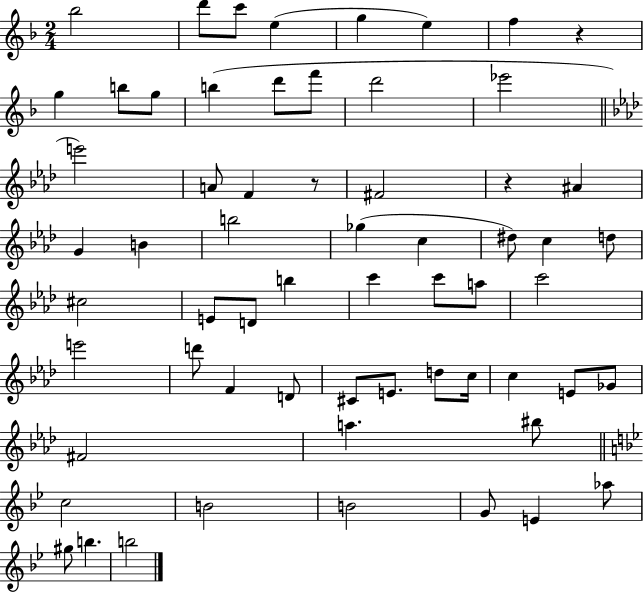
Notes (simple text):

Bb5/h D6/e C6/e E5/q G5/q E5/q F5/q R/q G5/q B5/e G5/e B5/q D6/e F6/e D6/h Eb6/h E6/h A4/e F4/q R/e F#4/h R/q A#4/q G4/q B4/q B5/h Gb5/q C5/q D#5/e C5/q D5/e C#5/h E4/e D4/e B5/q C6/q C6/e A5/e C6/h E6/h D6/e F4/q D4/e C#4/e E4/e. D5/e C5/s C5/q E4/e Gb4/e F#4/h A5/q. B#5/e C5/h B4/h B4/h G4/e E4/q Ab5/e G#5/e B5/q. B5/h